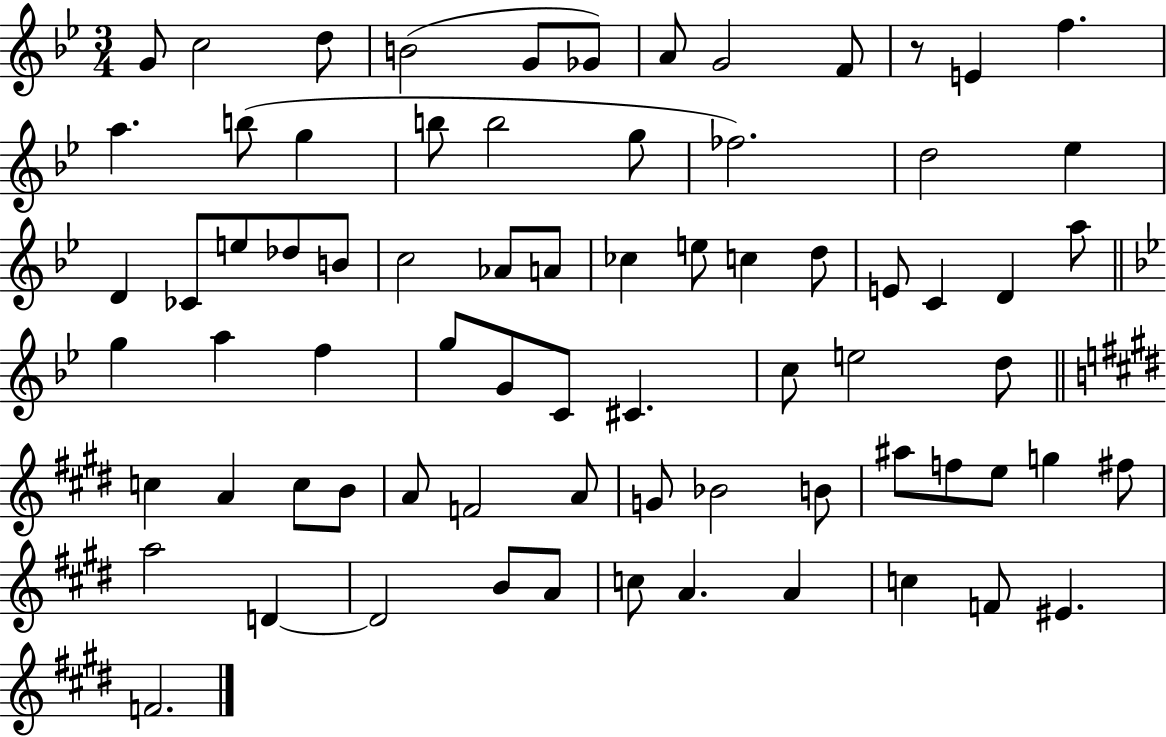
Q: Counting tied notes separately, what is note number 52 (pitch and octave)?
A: F4